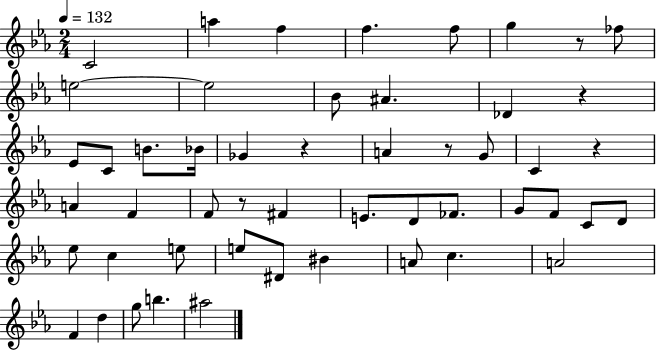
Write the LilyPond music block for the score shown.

{
  \clef treble
  \numericTimeSignature
  \time 2/4
  \key ees \major
  \tempo 4 = 132
  c'2 | a''4 f''4 | f''4. f''8 | g''4 r8 fes''8 | \break e''2~ | e''2 | bes'8 ais'4. | des'4 r4 | \break ees'8 c'8 b'8. bes'16 | ges'4 r4 | a'4 r8 g'8 | c'4 r4 | \break a'4 f'4 | f'8 r8 fis'4 | e'8. d'8 fes'8. | g'8 f'8 c'8 d'8 | \break ees''8 c''4 e''8 | e''8 dis'8 bis'4 | a'8 c''4. | a'2 | \break f'4 d''4 | g''8 b''4. | ais''2 | \bar "|."
}